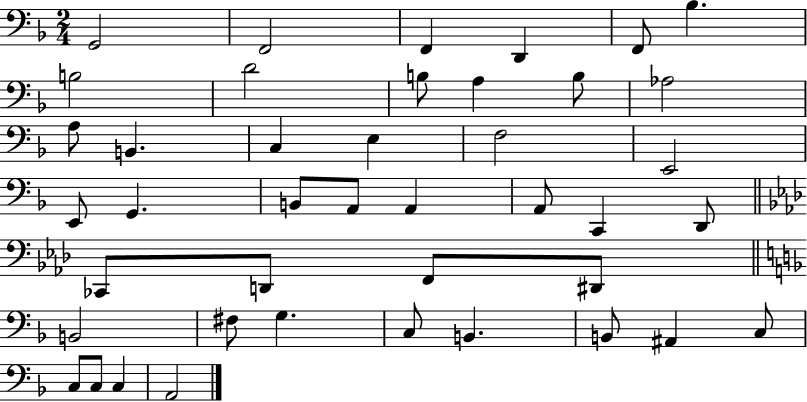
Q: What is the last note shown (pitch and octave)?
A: A2